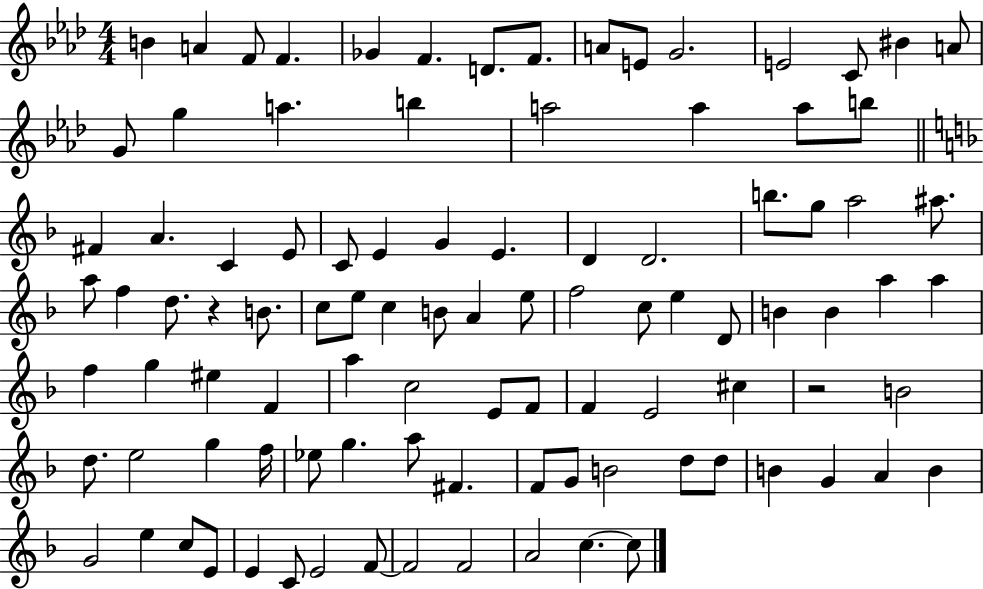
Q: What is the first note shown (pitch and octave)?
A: B4